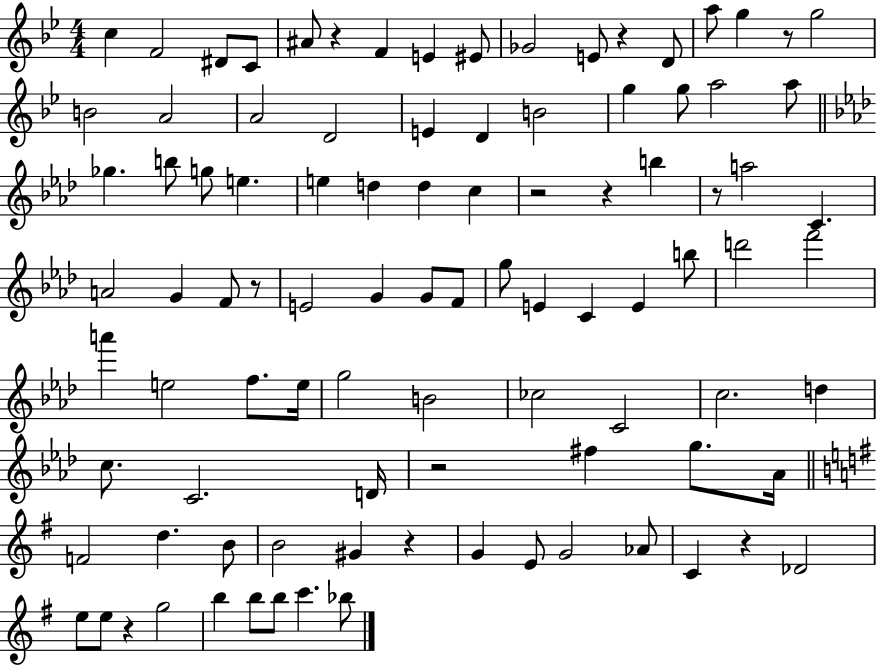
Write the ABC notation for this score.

X:1
T:
M:4/4
L:1/8
K:Bb
c2 F4 ^D C | ^A z2 F2 =E2 ^E | _G4 =E z2 D | a g2 z g4 |
=B4 A4 | A4 D4 | =E2 D2 =B4 | g2 g a4 a ||
K:Ab
_g3 =b =g =e3 | =e2 =d2 =d2 c2 | z4 z2 =b2 | z =a4 C3 |
=A4 G2 F z | =E4 G2 G F | g =E2 C2 =E2 =b | =d'4 f'4 |
=a'2 =e4 f3/2 =e/2 | g4 =B4 | _c4 =C4 | c6 =d2 |
c3/2 C6 =D/2 | z4 ^f2 g3/2 A/2 ||
K:Em
=F4 d3 B | B4 ^G2 z2 | G2 E G4 _A | C2 z2 _D4 |
e e z2 g4 | b2 b b c'3 _b |]